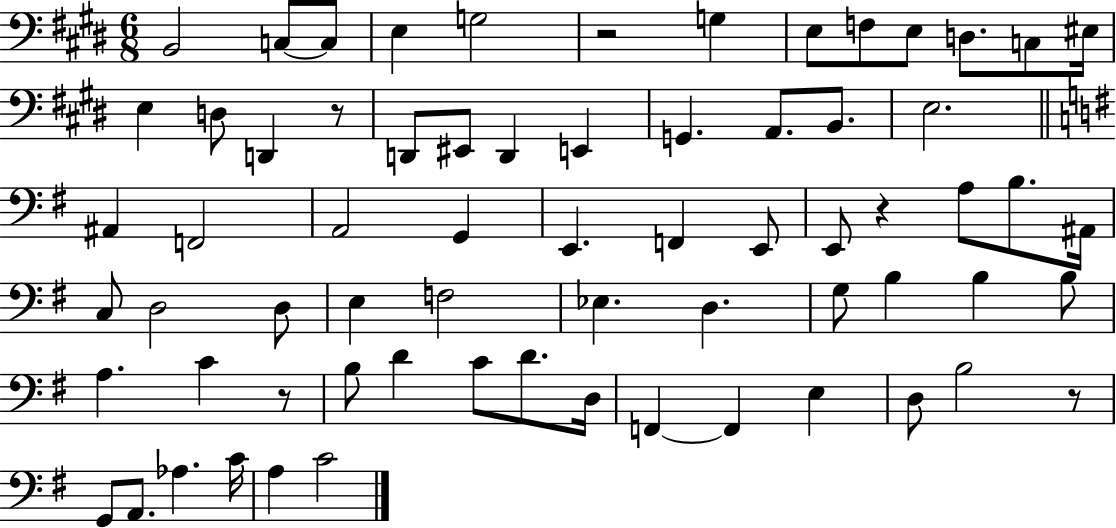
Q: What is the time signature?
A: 6/8